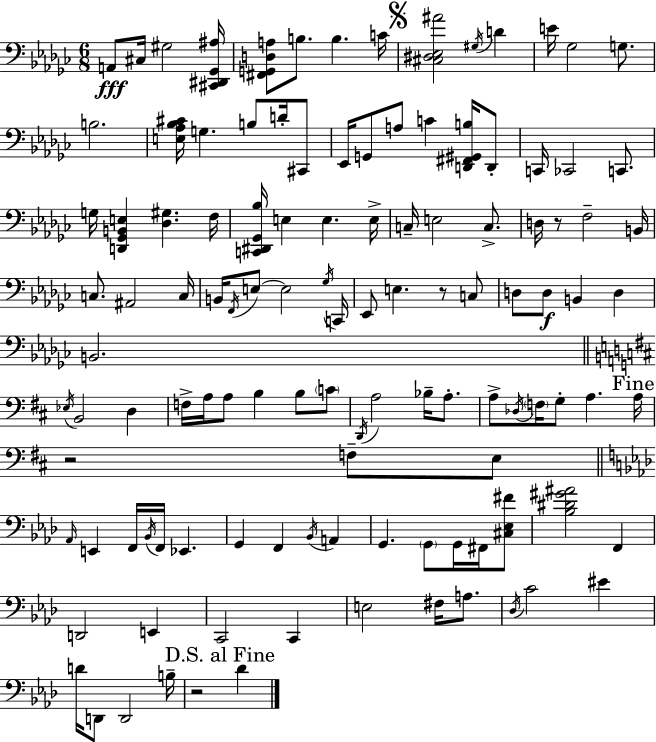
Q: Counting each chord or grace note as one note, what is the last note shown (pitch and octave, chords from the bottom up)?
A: Db4